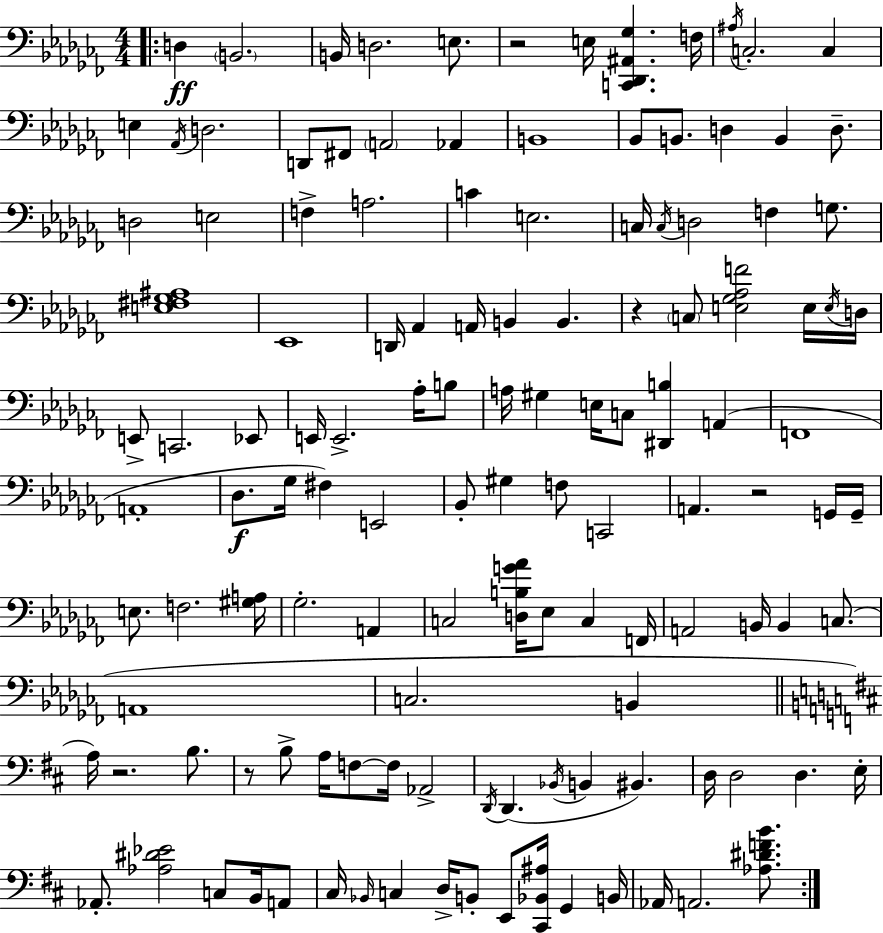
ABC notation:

X:1
T:
M:4/4
L:1/8
K:Abm clef=bass
|: !ff!=D,2 =B,,6 | =B,,/2 =D,6 =E,3/2 | z4 =E,/2 [=C,,D,,^A,,G,]3 =F,/2 | {/^A,/2} .=C,6 =C,2 |
=E,2 {/A,,/2} =D,6 | =D,, ^F,, =A,,4 _A,,2 | =B,,8 | B,, =B,,3/2 =D,2 =B,,2 !tenuto!=D,3/2 |
=D,4 =E,4 | !accent!=F,2 =A,6 | =C2 =E,6 | =C,/2 {/=C,/2} =D,4 =F,2 =G,3/2 |
[=E,^F,G,^A,]8 | E,,8 | =D,,/2 A,,2 =A,,/2 =B,,2 =B,,3 | z2 =C, [=E,G,A,=F]4 =E,/2 {/=E,/2} =D,/2 |
!accent!=E,, =C,,6 _E,, | =E,,/2 !accent!=E,,6 .A,/2 =B, | =A,/2 ^G,2 =E,/2 =C, [^D,,=B,]2 (=A,,2 | =F,,8 |
.=A,,8 | !f!D,3/2 G,/2 ^F,2) =E,,4 | .B,, ^G,2 =F, =C,,4 | =A,,3 z4 =G,,/2 !tenuto!=G,,/2 |
=E,3/2 =F,6 [^G,=A,]/2 | .G,6 =A,,2 | =C,4 [=D,=B,=GA]/2 E, =C,2 =F,,/2 | =A,,4 =B,,/2 =B,,2 (=C,3/2 |
=A,,8 | =C,6 =B,,2 ||
K:D clef=bass
A,/2) z6 B,3/2 | z !accent!B, A,/2 =F,- =F,/2 !accent!_A,,4 | {/D,,/2} (D,,3 {/_B,,/2} =B,,2 ^B,,3) | D,/2 D,4 D,3 .E,/2 |
._A,,3/2 [_A,^D_E]4 =C, B,,/2 =A,, | C,/2 {_B,,/2} =C,2 !accent!D,/2 .=B,, E,, [^C,,_B,,^A,]/2 G,,2 =B,,/2 | _A,,/2 =A,,6 [_A,^D=FB]3/2 :|